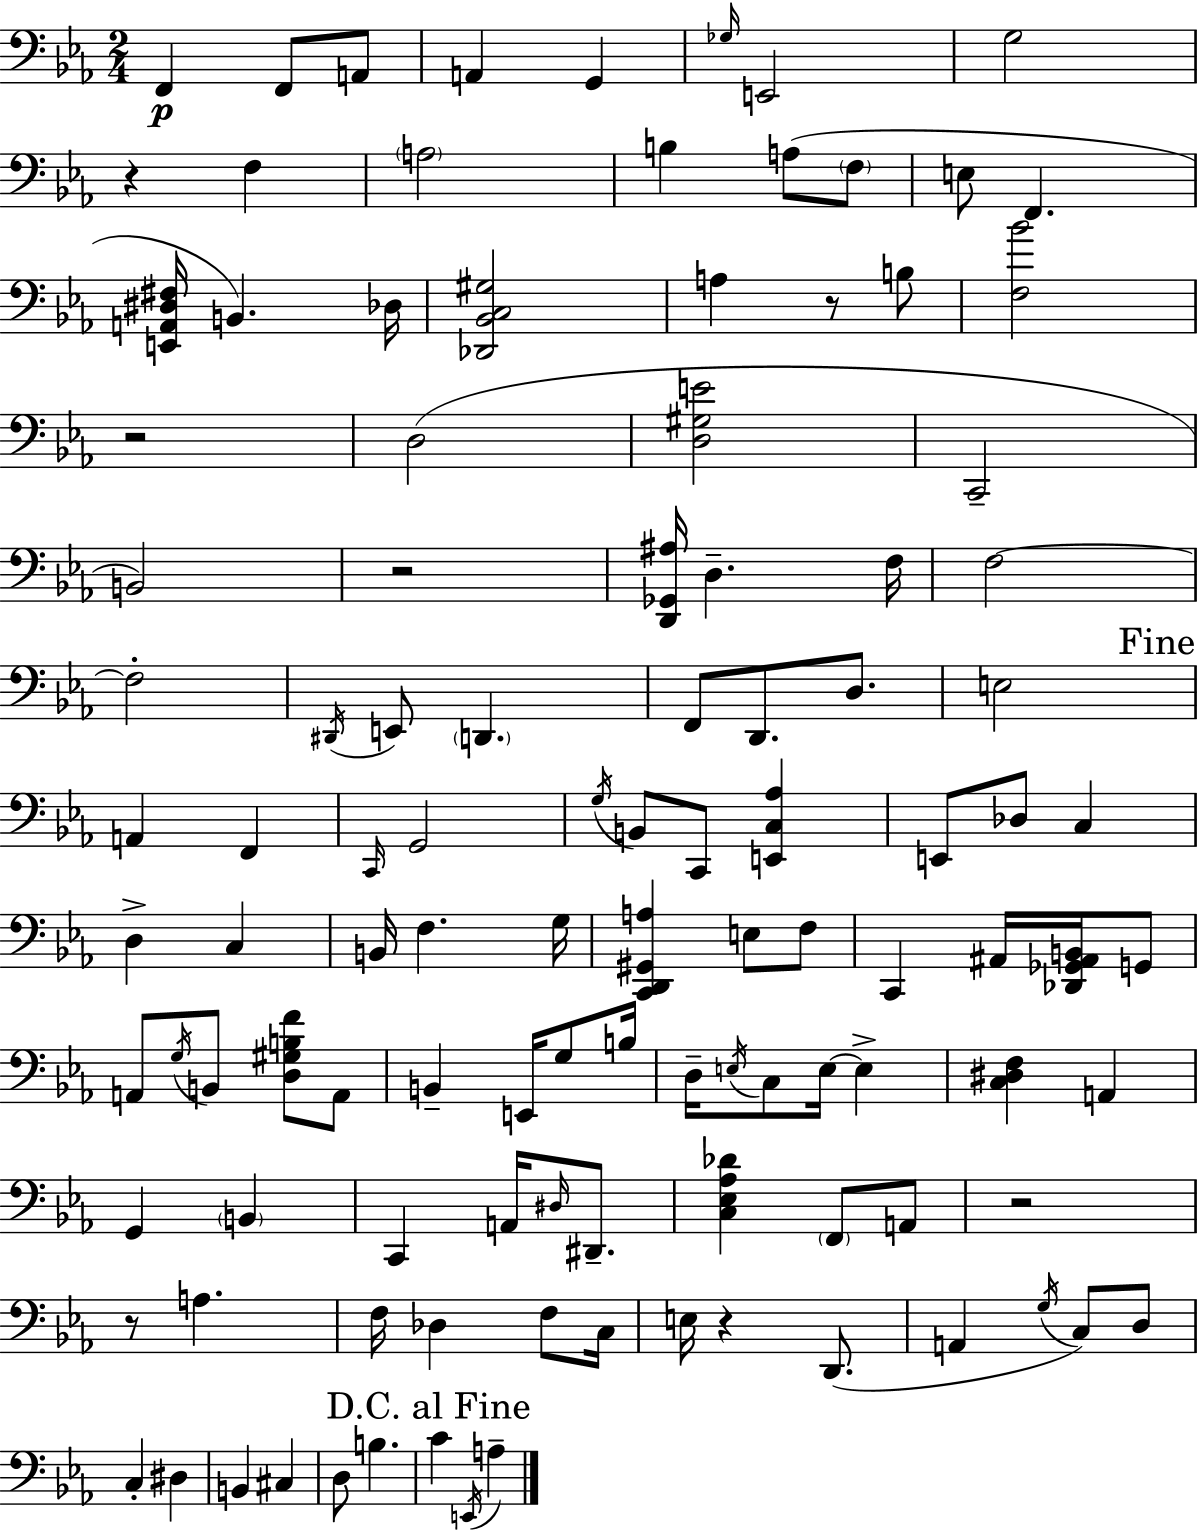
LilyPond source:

{
  \clef bass
  \numericTimeSignature
  \time 2/4
  \key c \minor
  f,4\p f,8 a,8 | a,4 g,4 | \grace { ges16 } e,2 | g2 | \break r4 f4 | \parenthesize a2 | b4 a8( \parenthesize f8 | e8 f,4. | \break <e, a, dis fis>16 b,4.) des16 | <des, bes, c gis>2 | a4 r8 b8 | <f bes'>2 | \break r2 | d2( | <d gis e'>2 | c,2-- | \break b,2) | r2 | <d, ges, ais>16 d4.-- f16 | f2~ | \break f2-. | \acciaccatura { dis,16 } e,8 \parenthesize d,4. | f,8 d,8. d8. | e2 | \break \once \override Score.RehearsalMark.break-visibility = #begin-of-line-invisible \once \override Score.RehearsalMark.self-alignment-X = #RIGHT \mark "Fine" a,4 f,4 | \grace { c,16 } g,2 | \acciaccatura { g16 } b,8 c,8 <e, c aes>4 | e,8 des8 c4 | \break d4-> c4 | b,16 f4. g16 | <c, d, gis, a>4 e8 f8 | c,4 ais,16 <des, ges, ais, b,>16 g,8 | \break a,8 \acciaccatura { g16 } b,8 <d gis b f'>8 a,8 | b,4-- e,16 g8 b16 | d16-- \acciaccatura { e16 } c8 e16~ e4-> | <c dis f>4 a,4 | \break g,4 \parenthesize b,4 | c,4 a,16 \grace { dis16 } dis,8.-- | <c ees aes des'>4 \parenthesize f,8 a,8 | r2 | \break r8 a4. | f16 des4 f8 c16 | e16 r4 d,8.( | a,4 \acciaccatura { g16 }) c8 d8 | \break c4-. dis4 | b,4 cis4 | d8 b4. | c'4 \acciaccatura { e,16 } a4-- | \break \once \override Score.RehearsalMark.break-visibility = #begin-of-line-invisible \once \override Score.RehearsalMark.self-alignment-X = #RIGHT \mark "D.C. al Fine" \bar "|."
}